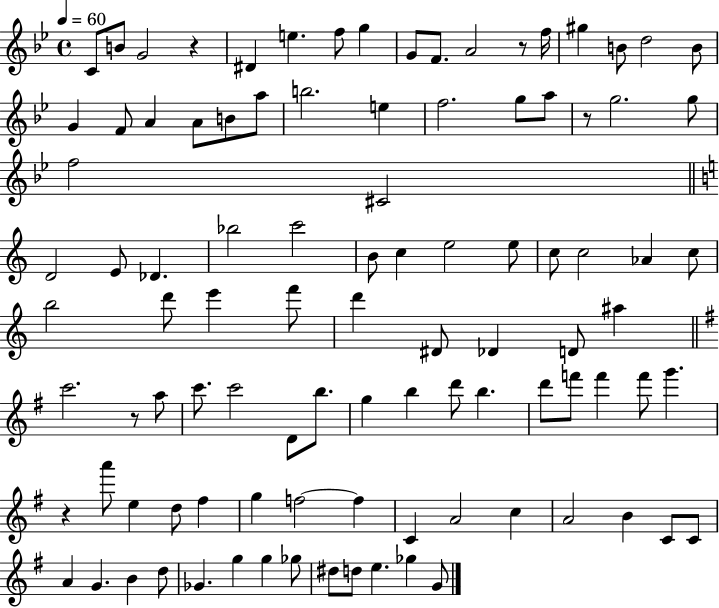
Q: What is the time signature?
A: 4/4